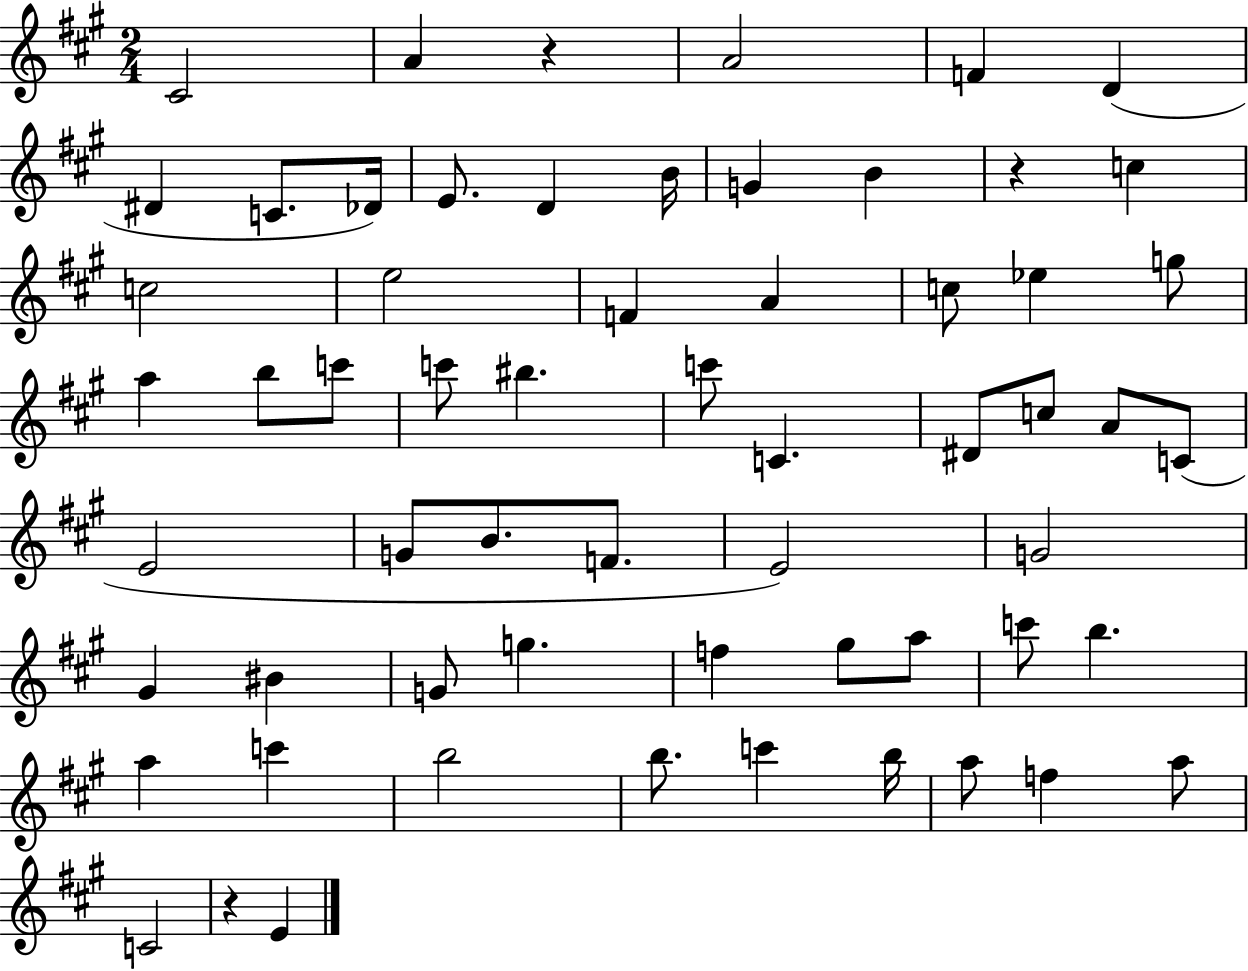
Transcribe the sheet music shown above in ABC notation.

X:1
T:
M:2/4
L:1/8
K:A
C4 | A2 z2 | A4 | =F2 (D2 |
^D2 =C3/2 _D/2) | E3/2 D2 B/2 | =G2 B2 | z2 =c2 |
=c4 | e4 | =F2 A2 | =c _e2 =g |
a2 b =c' | =c' ^b3 | =c' =C3 | ^D =c A (=C |
E4 | =G B3/2 =F3/2 | E4) | =G4 |
G2 ^B2 | =G =g3 | =f2 g a | =c' b3 |
a2 =c'2 | b4 | b3/2 =c'2 b/2 | a =f2 a |
=C4 | z2 E2 |]